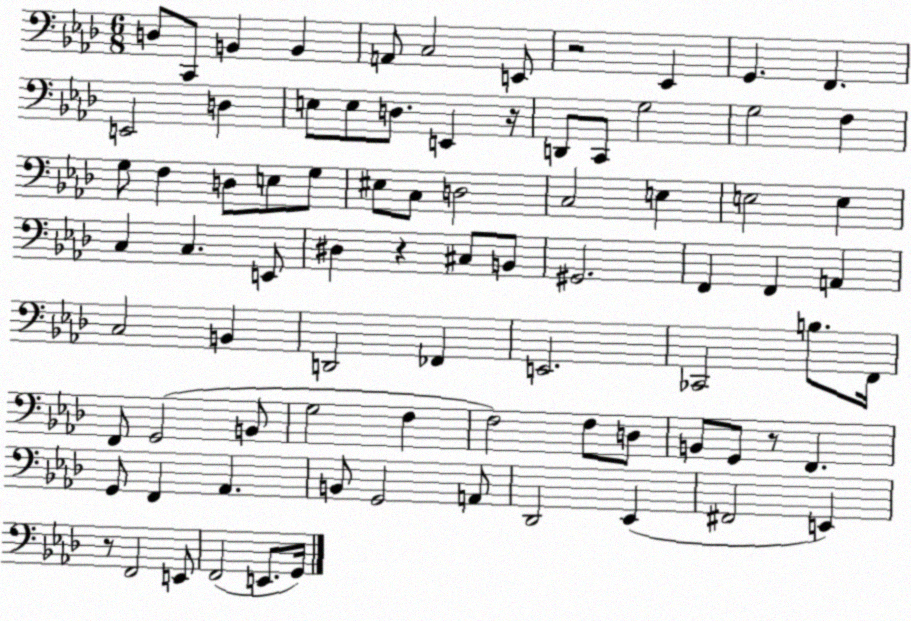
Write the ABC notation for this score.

X:1
T:
M:6/8
L:1/8
K:Ab clef=bass
=D, C,, =B,,2 =B,,2 | =A,, C,4 =E,, | z4 E,,2 | G,,3 F,,3 |
=E,,4 =D,2 | =E, =E, =D,3/2 =E,,2 z/2 | =D,, C,, G,4 | G,4 F,2 |
G, F,2 =D, =E, G, | ^E, C, =D,4 | C,4 =E,2 | =E,4 =E,2 |
C,2 C,3 =E,, | ^D,2 z2 ^C, =B,, | ^G,,6 | F,,2 F,,2 =A,,2 |
C,4 =B,,2 | =D,,4 _F,,2 | =E,,6 | _C,,4 =B,3/2 F,,/2 |
F,, (G,,4 =B,, | G,4 F,2 | F,4) F, =D, | =B,, G,, z F,,3 |
G,, F,,2 A,,3 | =B,, G,,4 =A,, | D,,4 (E,,2 | ^F,,4 =E,,2) |
z F,,4 =E,, | (F,,4 =E,,3/2 G,,/2) |]